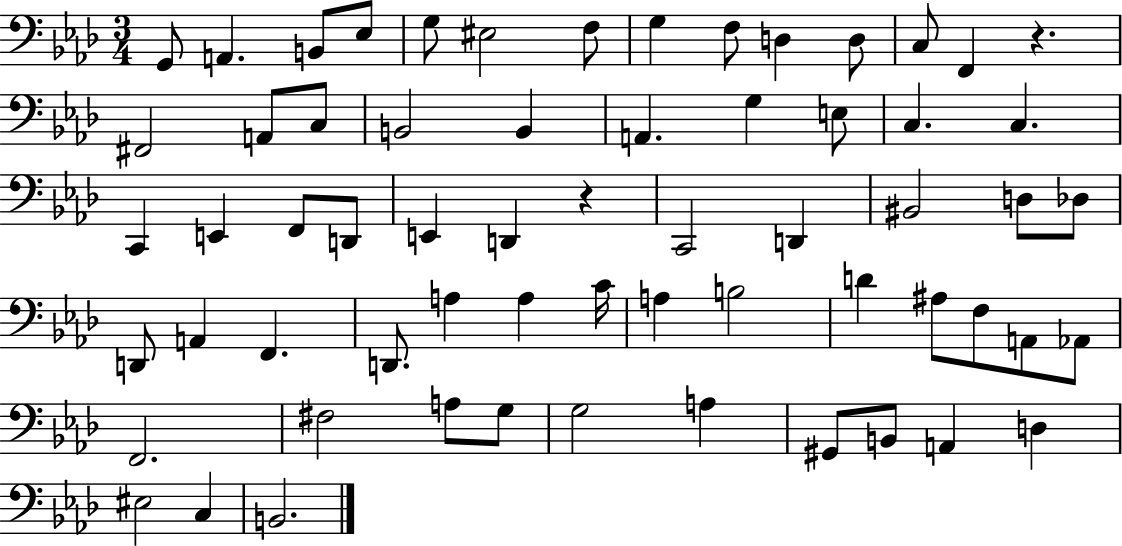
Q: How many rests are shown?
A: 2